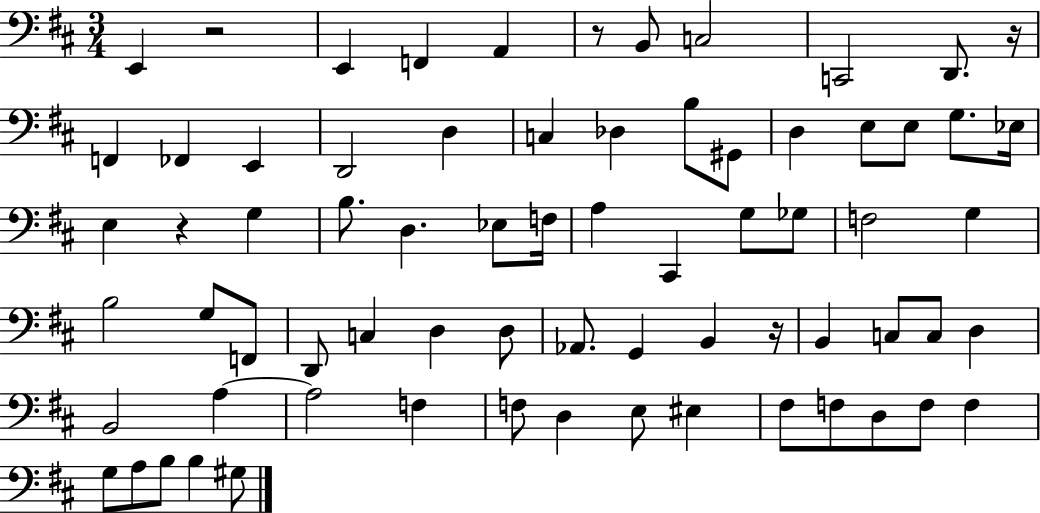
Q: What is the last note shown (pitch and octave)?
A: G#3